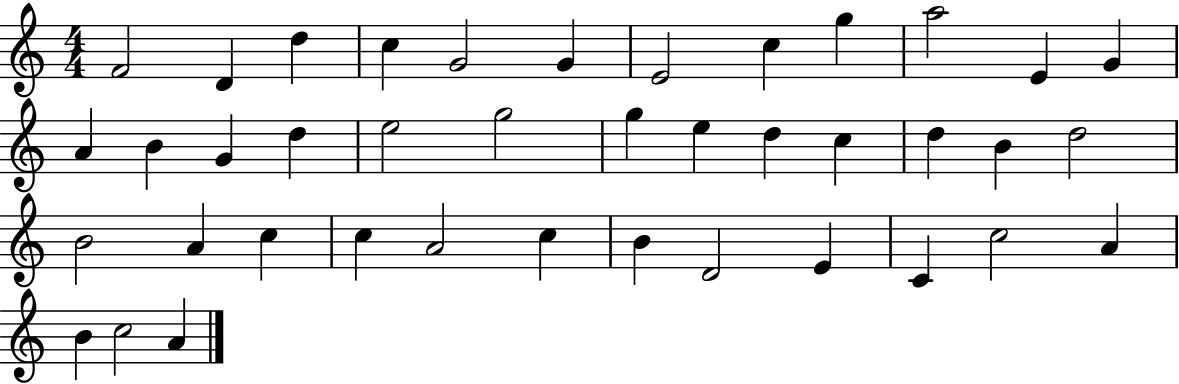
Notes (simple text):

F4/h D4/q D5/q C5/q G4/h G4/q E4/h C5/q G5/q A5/h E4/q G4/q A4/q B4/q G4/q D5/q E5/h G5/h G5/q E5/q D5/q C5/q D5/q B4/q D5/h B4/h A4/q C5/q C5/q A4/h C5/q B4/q D4/h E4/q C4/q C5/h A4/q B4/q C5/h A4/q